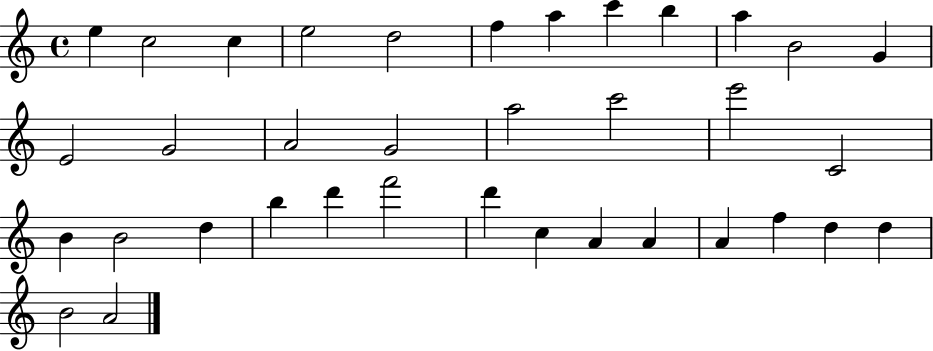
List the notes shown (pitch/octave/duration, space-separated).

E5/q C5/h C5/q E5/h D5/h F5/q A5/q C6/q B5/q A5/q B4/h G4/q E4/h G4/h A4/h G4/h A5/h C6/h E6/h C4/h B4/q B4/h D5/q B5/q D6/q F6/h D6/q C5/q A4/q A4/q A4/q F5/q D5/q D5/q B4/h A4/h